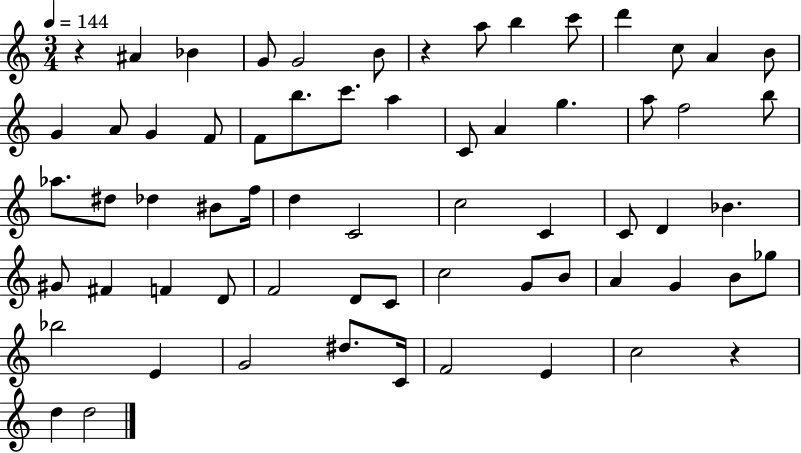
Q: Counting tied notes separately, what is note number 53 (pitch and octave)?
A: Bb5